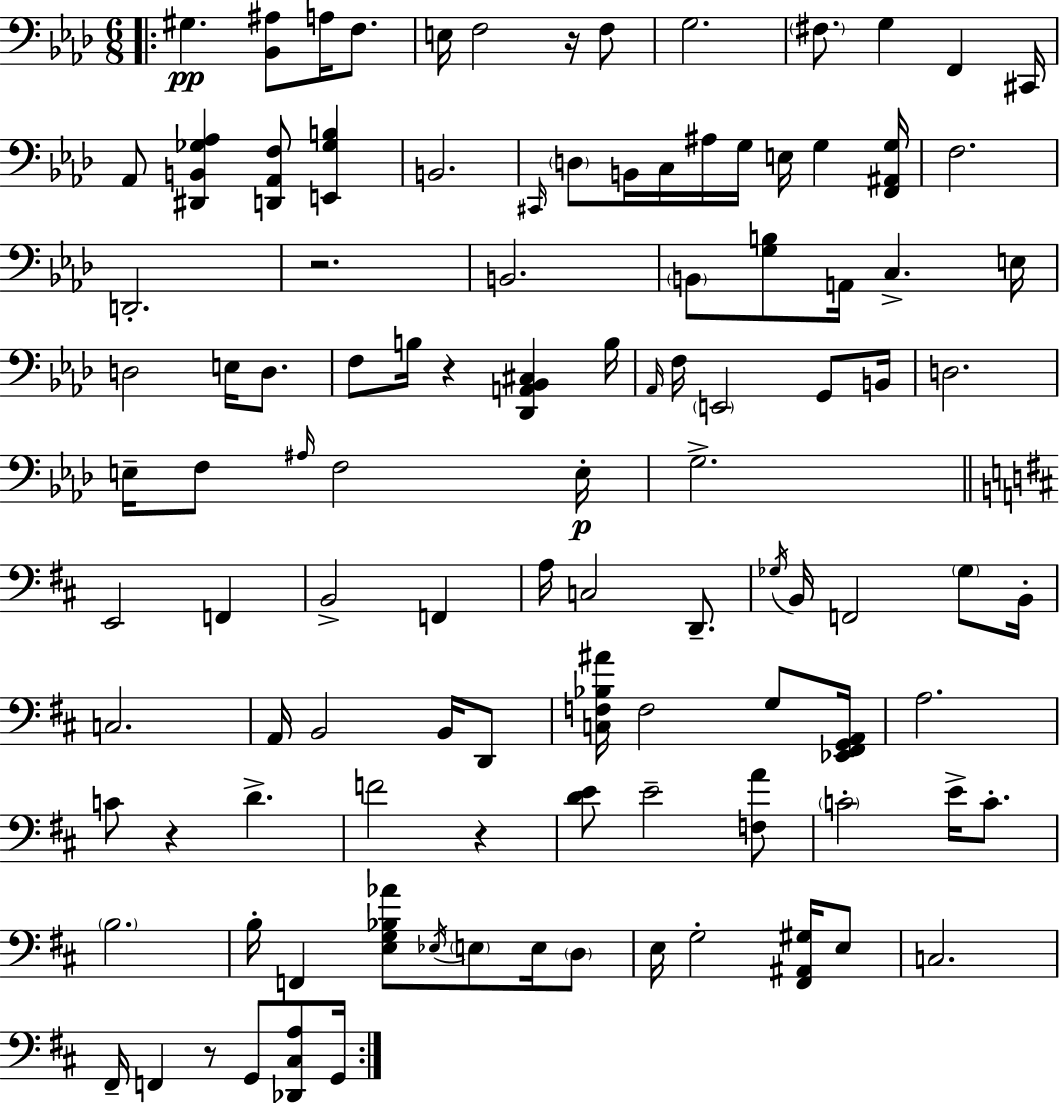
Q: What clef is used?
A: bass